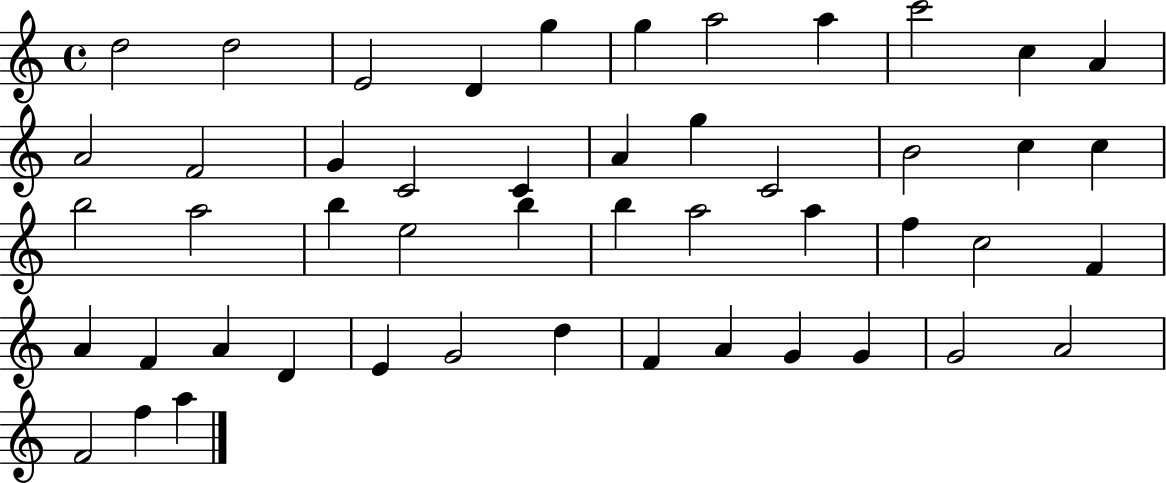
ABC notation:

X:1
T:
M:C
L:1/8
K:C
d4 d4 | E4 D2 g2 | g2 a4 a2 | c'4 c2 A2 |
A4 F4 | G2 C4 C2 | A2 g2 C4 | B4 c2 c2 |
b4 a4 | b2 e4 b2 | b2 a4 a2 | f2 c4 F2 |
A2 F2 A2 D2 | E2 G4 d2 | F2 A2 G2 G2 | G4 A4 |
F4 f2 a2 |]